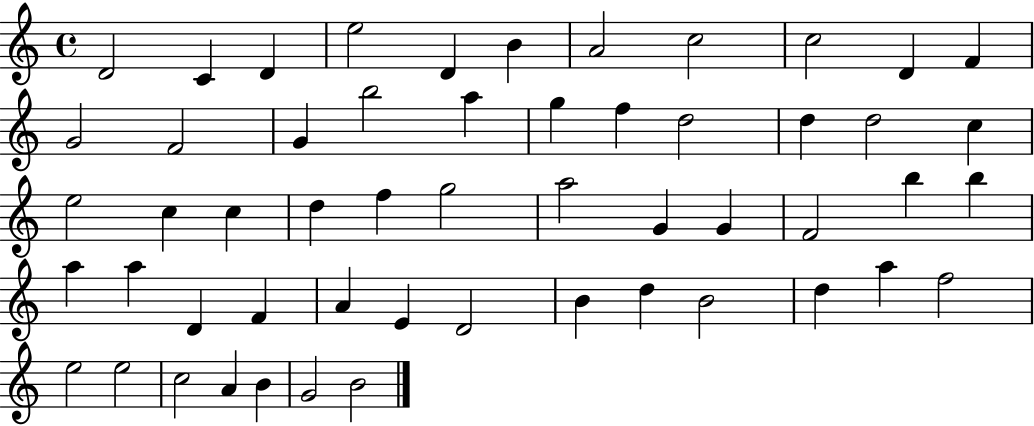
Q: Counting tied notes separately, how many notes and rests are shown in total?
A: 54